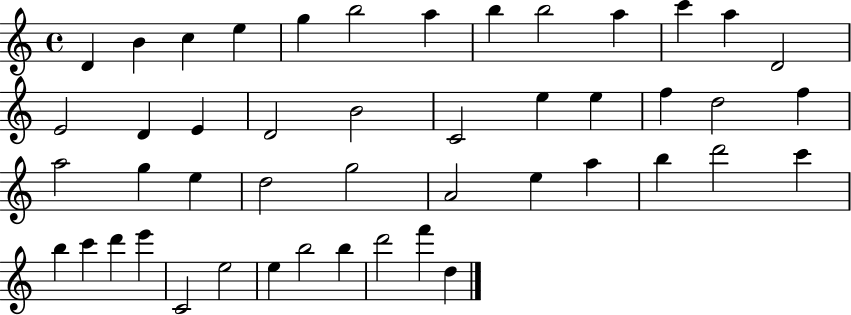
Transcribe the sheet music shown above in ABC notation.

X:1
T:
M:C
L:1/8
K:C
D2 B2 c2 e2 | g2 b4 a2 | b2 b4 a2 | c'2 a2 D4 |
E4 D2 E2 | D4 B4 | C4 e2 e2 | f2 d4 f2 |
a4 g2 e2 | d4 g4 | A4 e2 a2 | b2 d'4 c'2 |
b2 c'2 d'2 e'2 | C4 e4 | e2 b4 b2 | d'4 f'2 d2 |]